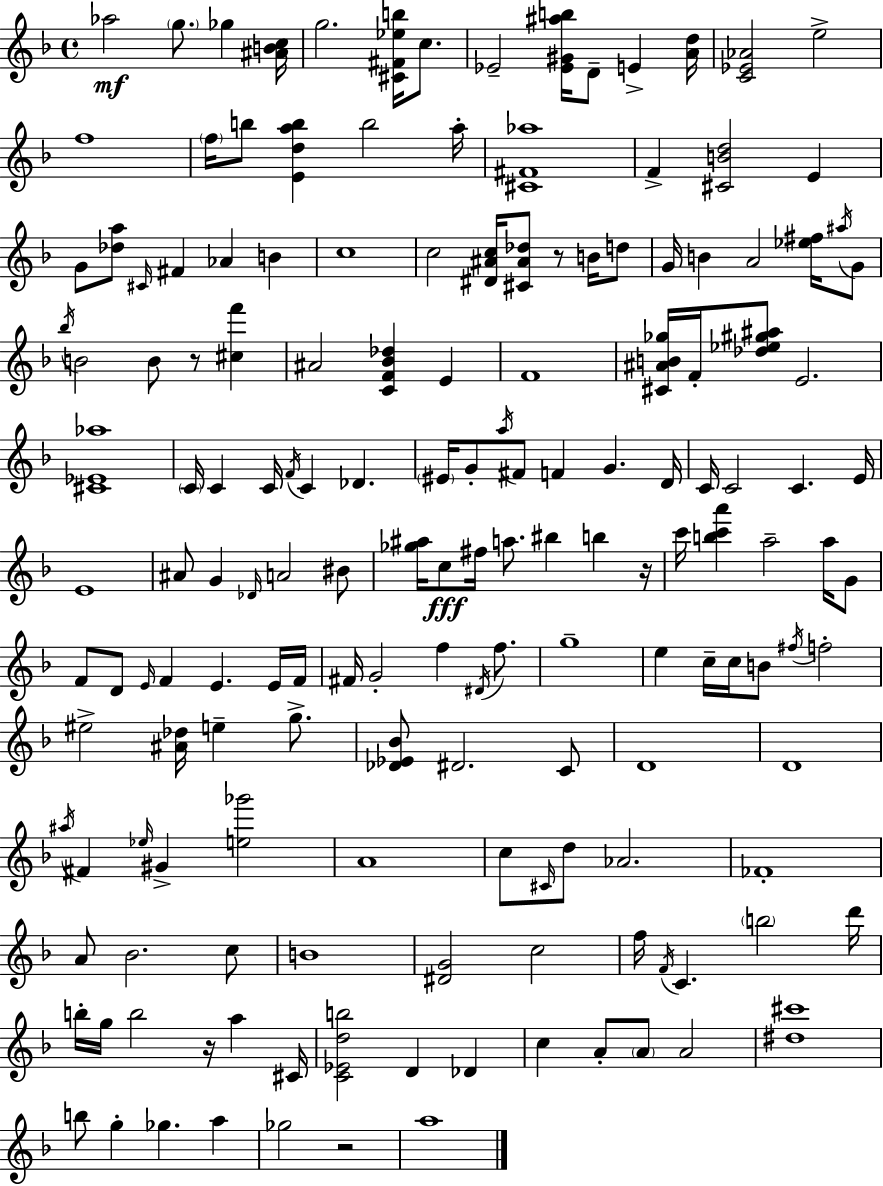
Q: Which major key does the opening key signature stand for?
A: F major